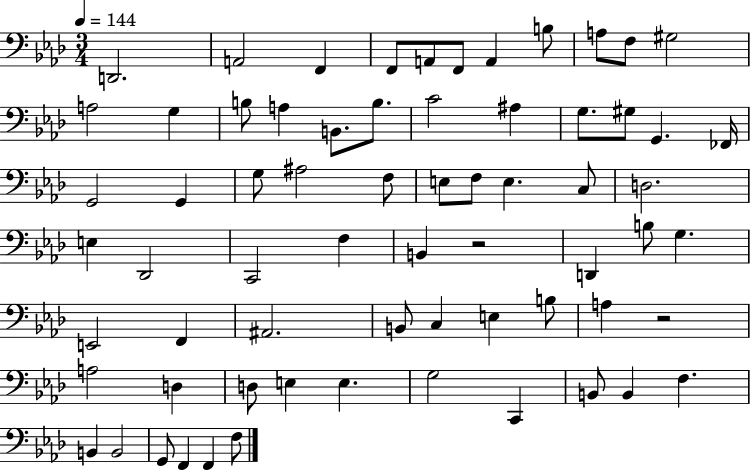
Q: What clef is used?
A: bass